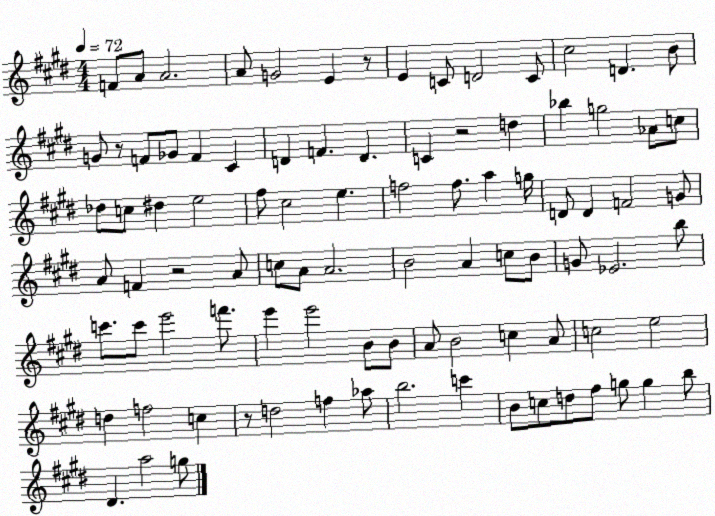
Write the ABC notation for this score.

X:1
T:
M:4/4
L:1/8
Q:1/4=72
K:E
=F A A6 | A =G4 E2 z | E2 =C =D4 =C | c4 =D3 B |
=G z =F _G =F2 C2 | =D2 =F3 =D3 | =C2 z4 =d2 | _b2 =g4 _A =c |
_d =c ^d2 e4 | f c4 e3 | =f4 =f3/2 a2 =g/2 | =D =D2 =F4 =G |
A =F2 z4 A | =c A A6 | B4 A2 =c B | =G _E6 b |
=c'3/2 =c' e'4 =f'3/2 | e'2 e'4 B B | A B4 =c2 A | =c4 e4 |
=d2 =f4 =c2 | z =d4 =f2 _a | b6 =c'2 | B =c =d f =g =g2 b |
D3 a4 =g |]